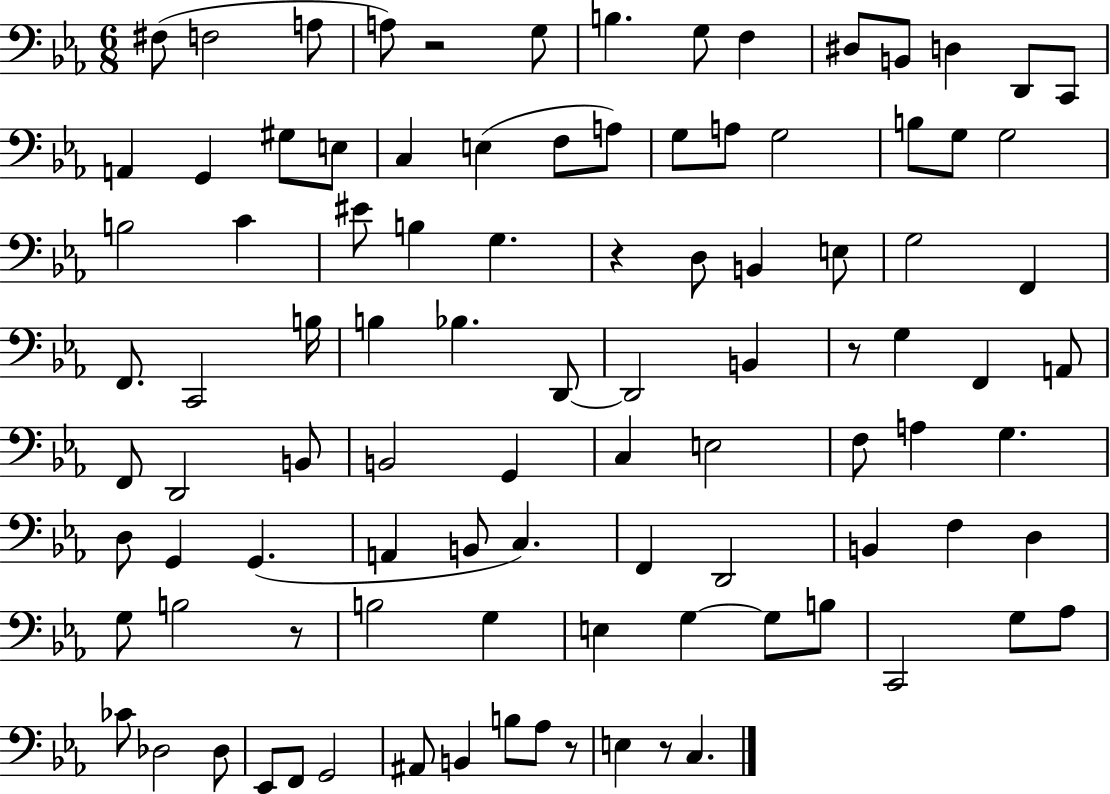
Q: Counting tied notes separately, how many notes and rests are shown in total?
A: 98